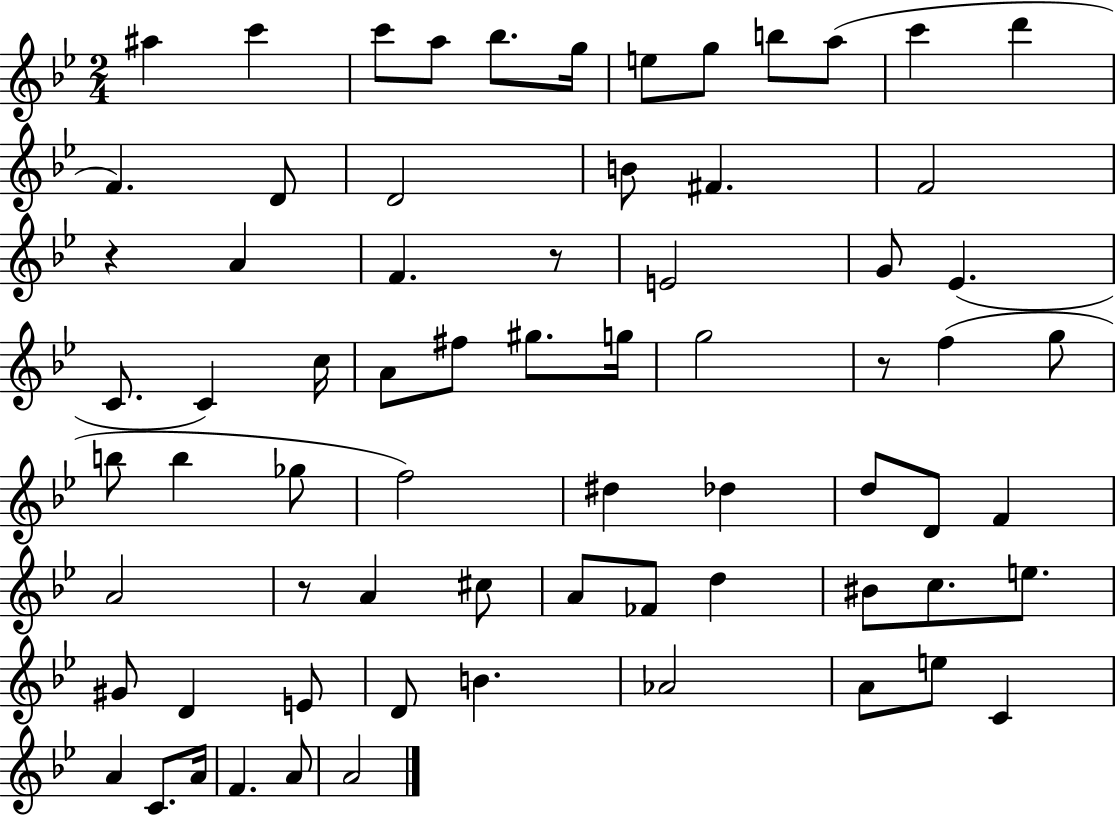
{
  \clef treble
  \numericTimeSignature
  \time 2/4
  \key bes \major
  ais''4 c'''4 | c'''8 a''8 bes''8. g''16 | e''8 g''8 b''8 a''8( | c'''4 d'''4 | \break f'4.) d'8 | d'2 | b'8 fis'4. | f'2 | \break r4 a'4 | f'4. r8 | e'2 | g'8 ees'4.( | \break c'8. c'4) c''16 | a'8 fis''8 gis''8. g''16 | g''2 | r8 f''4( g''8 | \break b''8 b''4 ges''8 | f''2) | dis''4 des''4 | d''8 d'8 f'4 | \break a'2 | r8 a'4 cis''8 | a'8 fes'8 d''4 | bis'8 c''8. e''8. | \break gis'8 d'4 e'8 | d'8 b'4. | aes'2 | a'8 e''8 c'4 | \break a'4 c'8. a'16 | f'4. a'8 | a'2 | \bar "|."
}